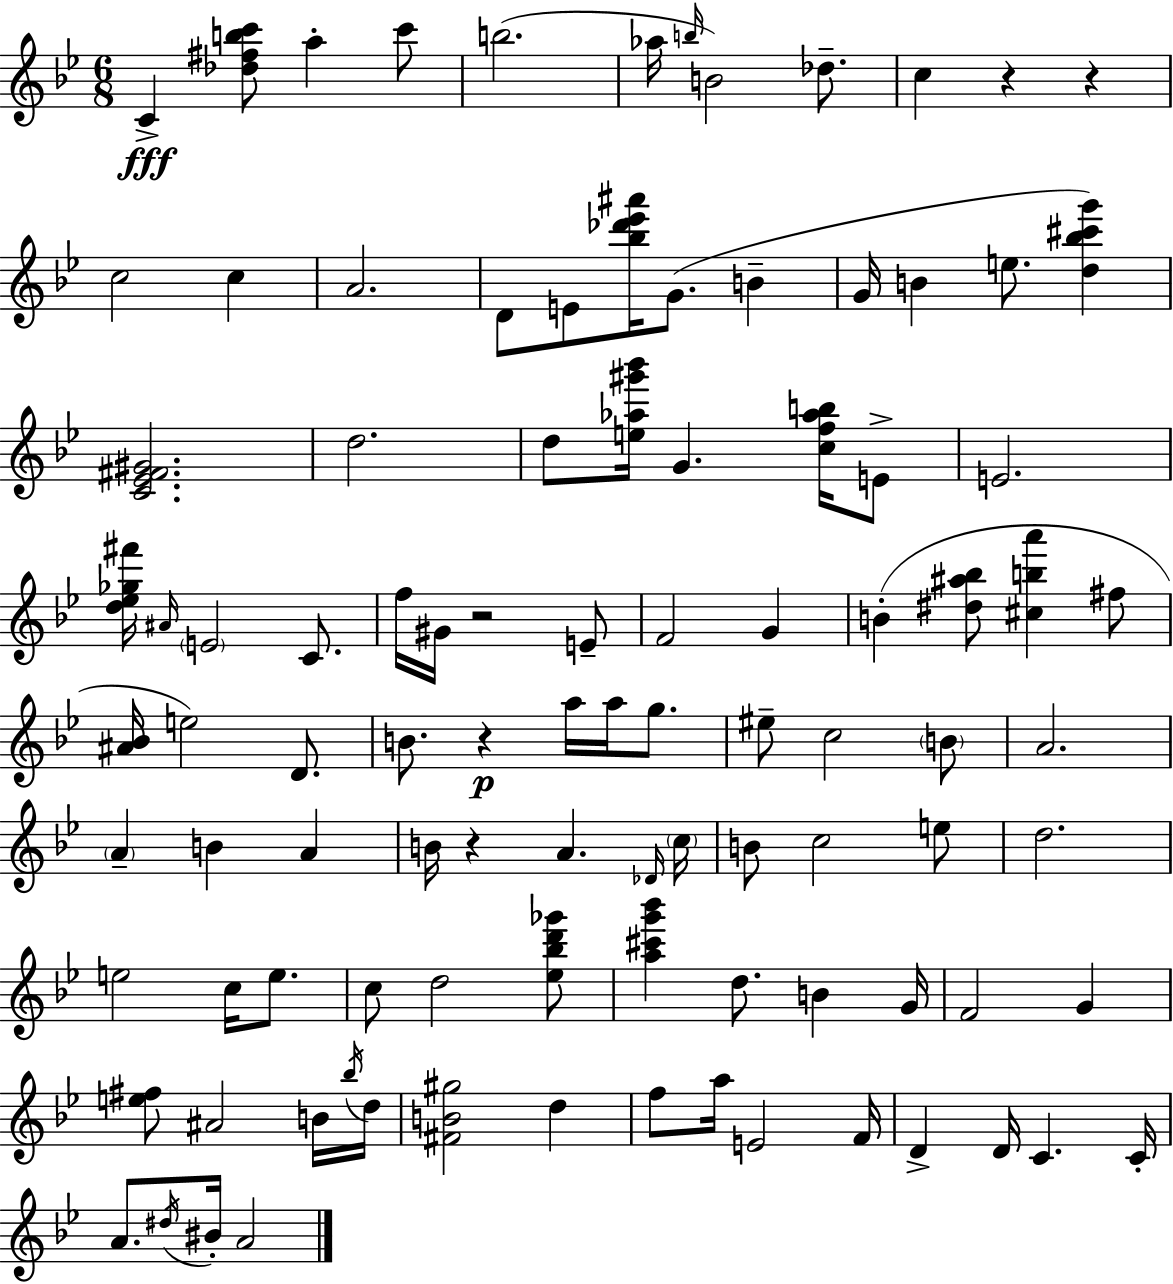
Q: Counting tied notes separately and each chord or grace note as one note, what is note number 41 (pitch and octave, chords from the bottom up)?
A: [D#5,A#5,Bb5]